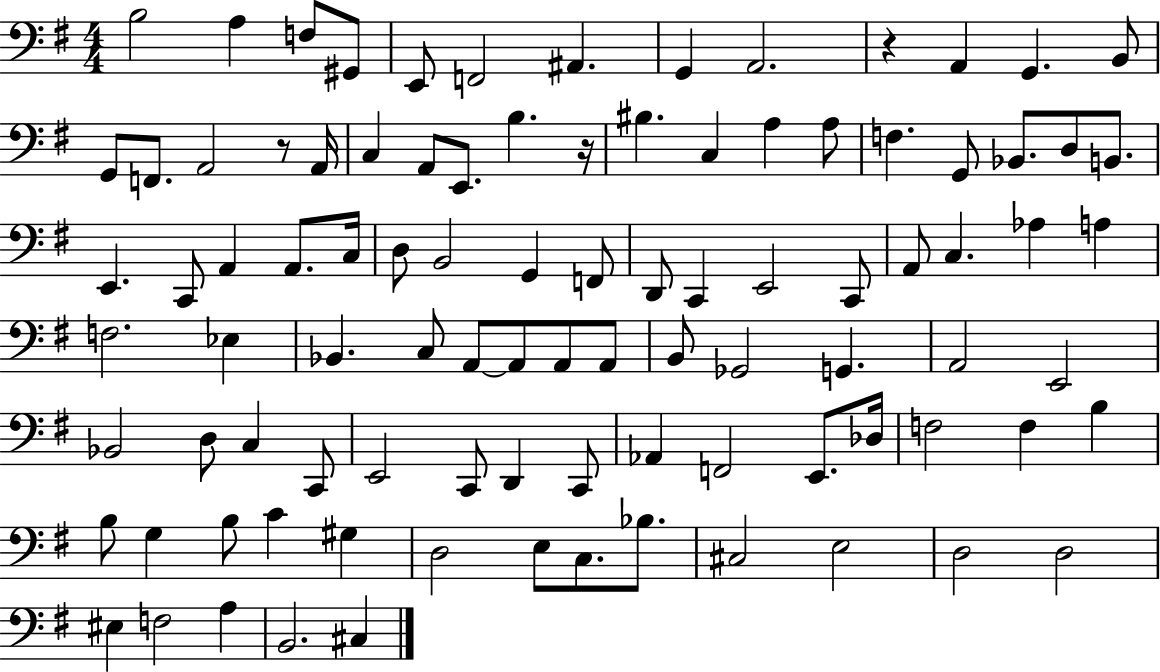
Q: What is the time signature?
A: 4/4